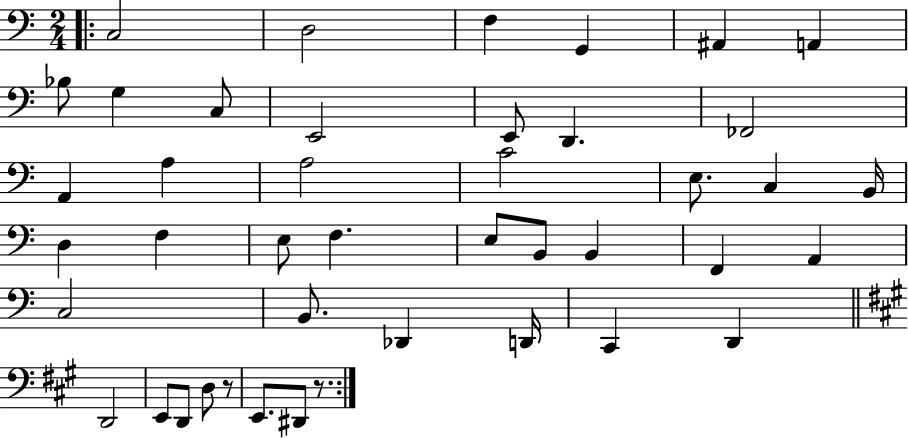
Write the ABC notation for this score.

X:1
T:
M:2/4
L:1/8
K:C clef=bass
|: C,4 | D,4 | F,2 G,,2 | ^A,,2 =A,,2 |
_B, G,2 C, | E,,4 | E,, D,,3 | _F,,4 |
A,,2 A,2 | A,4 | C4 | E,3/2 C,2 B,,/2 |
D,2 F,2 | E, F,3 | E, B,, B,,2 | F,,2 A,,2 |
C,4 | B,,3/2 _D,,2 =D,,/2 | C,,2 D,,2 ||
K:A clef=bass
D,,4 | E,, D,, D, z | E,,3/2 ^D,, z3/2 :|